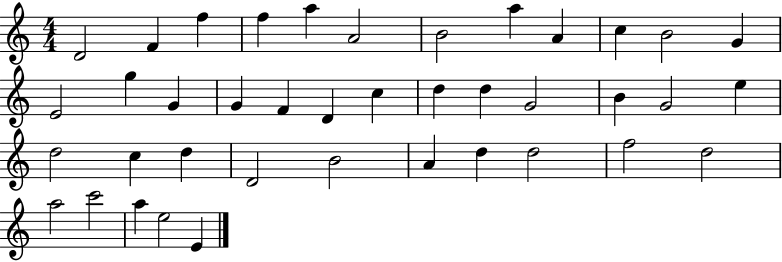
X:1
T:
M:4/4
L:1/8
K:C
D4 F2 f2 | f2 a2 A4 | B4 a2 A2 | c2 B4 G2 |
E4 g2 G2 | G2 F2 D2 c2 | d2 d2 G4 | B2 G4 e2 |
d4 c2 d2 | D4 B4 | A2 d2 d4 | f4 d4 |
a4 c'4 | a2 e4 E2 |]